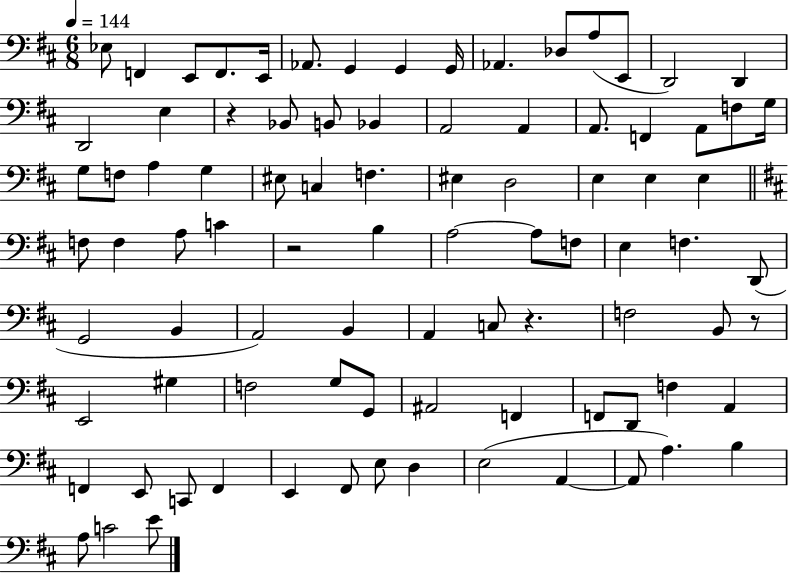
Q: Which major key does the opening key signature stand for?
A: D major